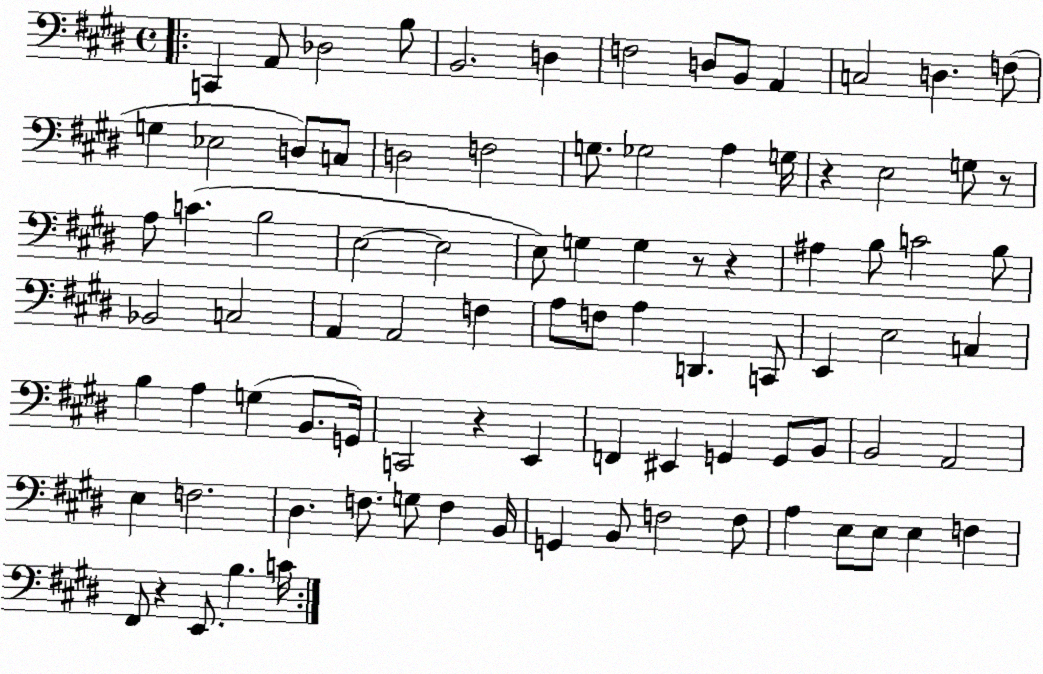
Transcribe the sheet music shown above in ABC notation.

X:1
T:
M:C
L:1/8
K:E clef=bass
|: =C,,2 A,, _D,4 B, | B,,6 =D,2 | =F,4 =D, B,, A,,2 | =C,4 =D,3 (=F, |
=G,2 _E,4 =D,) =C, | =D,4 =F,4 | =G,3/2 _G,4 A,2 =G,/2 | z2 E,4 =G, z |
A, (=C3 B,4 | E,4- E,4 | E,) =G,2 =G,2 z z2 | ^A,2 B, =C4 B, |
_B,,4 =C,4 | A,,2 A,,4 =F,2 | A, =F, A,2 =D,,3 =C,, | E,,2 E,4 =C,2 |
B,2 A,2 (=G,2 B,,3/2 =G,,/2) | =C,,4 z2 E,,2 | =F,,2 ^E,,2 =G,,2 =G,, B,, | B,,4 A,,4 |
E,2 =F,6 | D,3 =F,3/2 =G, =F,2 B,,/2 | =G,,2 B,, =F,4 =F, | A,2 E, E, E,2 =F,2 |
F,, z2 E,,3/2 B,3 =C/2 :|